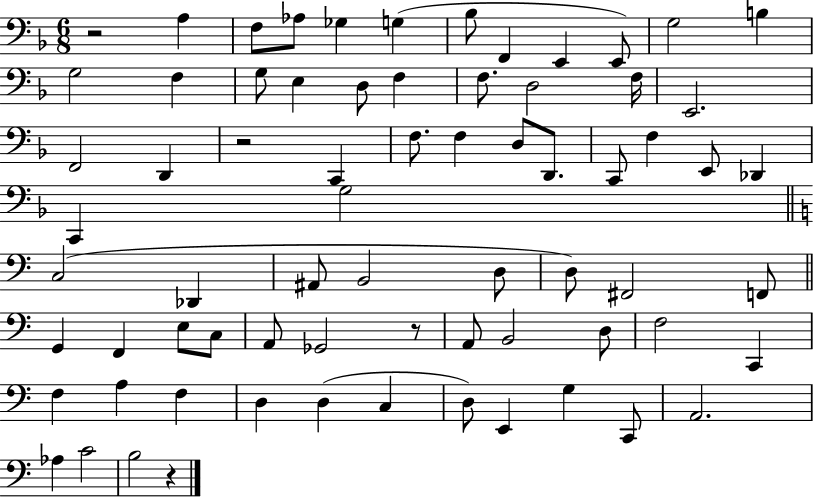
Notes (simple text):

R/h A3/q F3/e Ab3/e Gb3/q G3/q Bb3/e F2/q E2/q E2/e G3/h B3/q G3/h F3/q G3/e E3/q D3/e F3/q F3/e. D3/h F3/s E2/h. F2/h D2/q R/h C2/q F3/e. F3/q D3/e D2/e. C2/e F3/q E2/e Db2/q C2/q G3/h C3/h Db2/q A#2/e B2/h D3/e D3/e F#2/h F2/e G2/q F2/q E3/e C3/e A2/e Gb2/h R/e A2/e B2/h D3/e F3/h C2/q F3/q A3/q F3/q D3/q D3/q C3/q D3/e E2/q G3/q C2/e A2/h. Ab3/q C4/h B3/h R/q